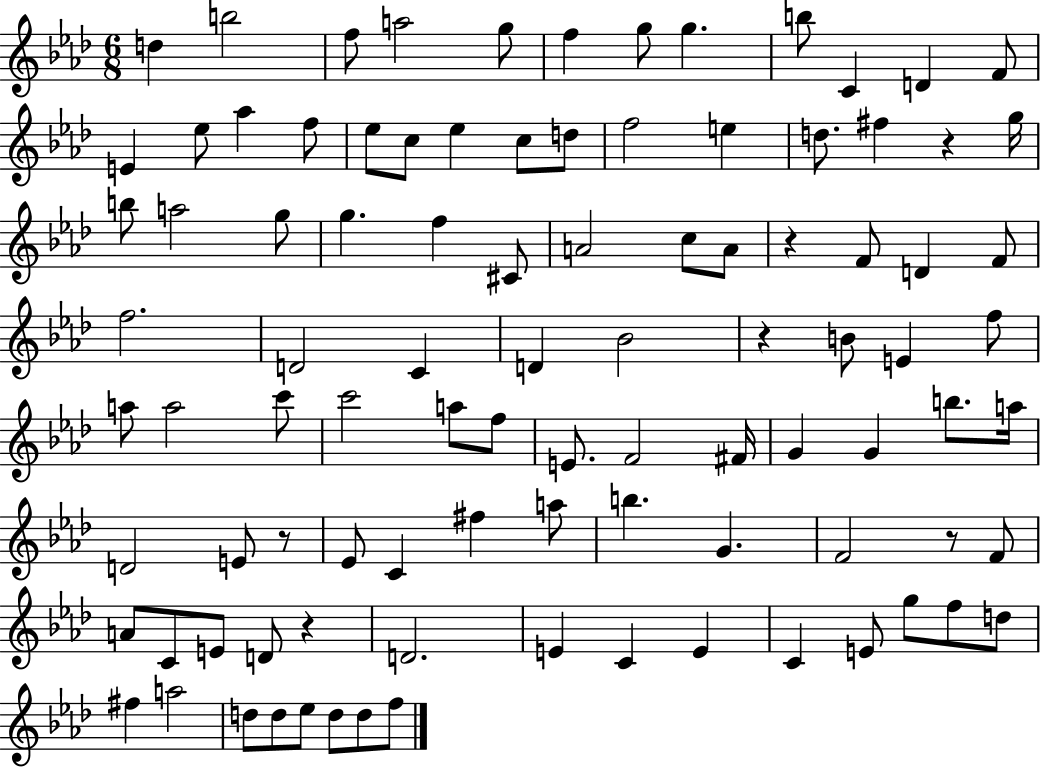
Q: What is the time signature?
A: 6/8